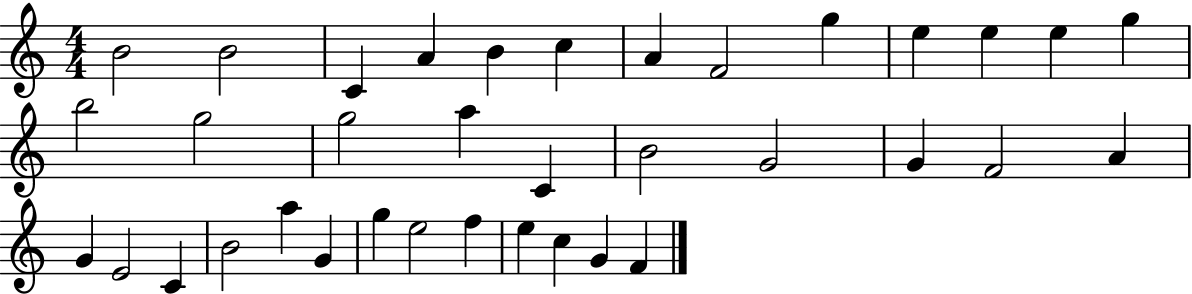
X:1
T:
M:4/4
L:1/8
K:C
B4 B4 | C2 A2 B2 c2 | A2 F4 g2 | e2 e2 e2 g2 |
b4 g4 | g4 a2 C2 | B4 G4 | G2 F4 A2 |
G2 E4 C2 | B4 a2 G2 | g2 e4 f2 | e2 c2 G2 F2 |]